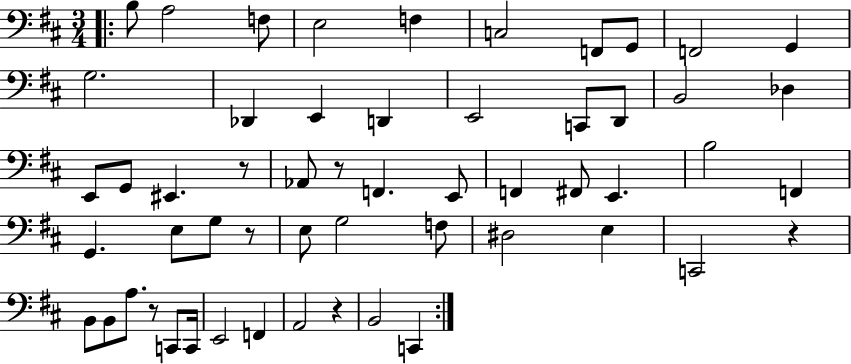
X:1
T:
M:3/4
L:1/8
K:D clef=bass
|: B, A,4 =F, | E,4 =F,2 | =C,4 =F,, G,, | =F,,4 G,,2 |
G,6 | _D,,2 E,,2 =D,,2 | E,,4 =C,, D,, | B,,4 _D,2 |
E,, G,, ^E,,3 z | _A,, z =F,,3 E,, | =F,,2 ^F,, E,,3 | B,4 =F,,2 |
G,,3 E, G, z | E, G,4 =F, | ^D,4 E,2 | =C,,4 z2 |
B,, B,, A,3/2 z =C,, =C,,/2 | E,,4 =F,,2 | A,,4 z2 | B,,4 =C,,2 :|